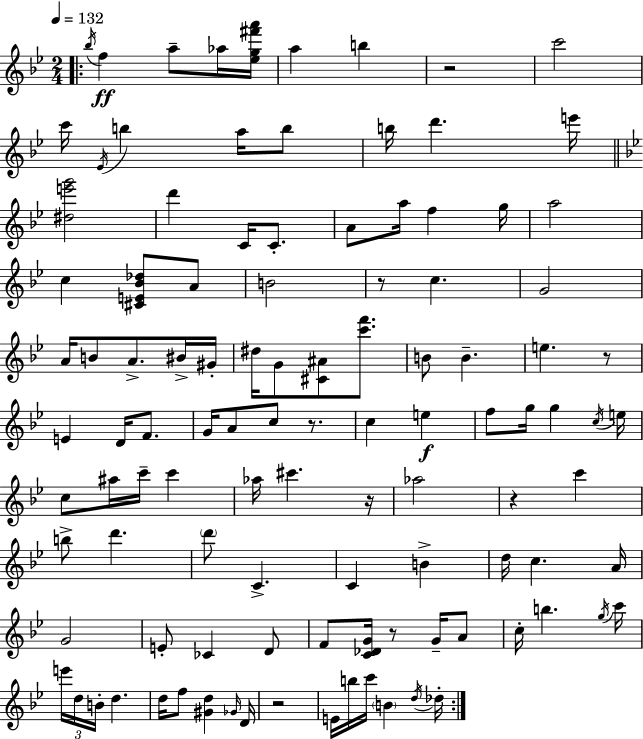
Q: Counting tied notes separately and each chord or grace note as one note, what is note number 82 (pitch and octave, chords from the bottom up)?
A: C5